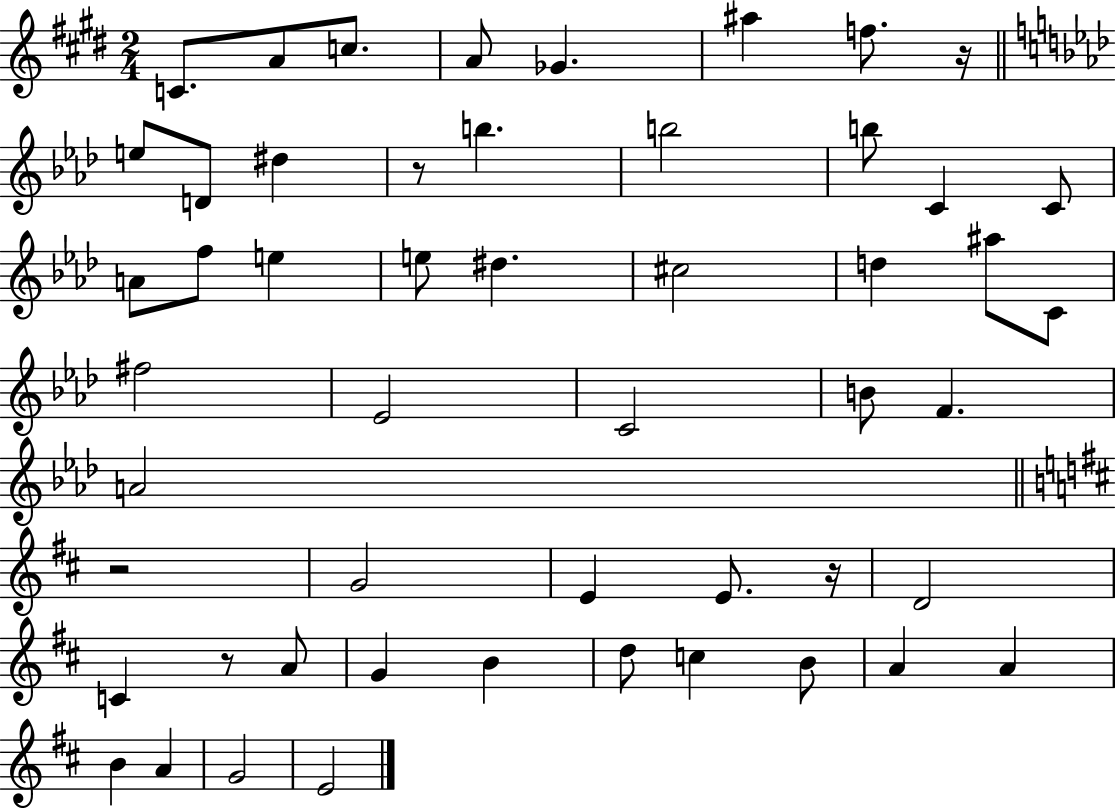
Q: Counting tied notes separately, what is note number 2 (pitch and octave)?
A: A4